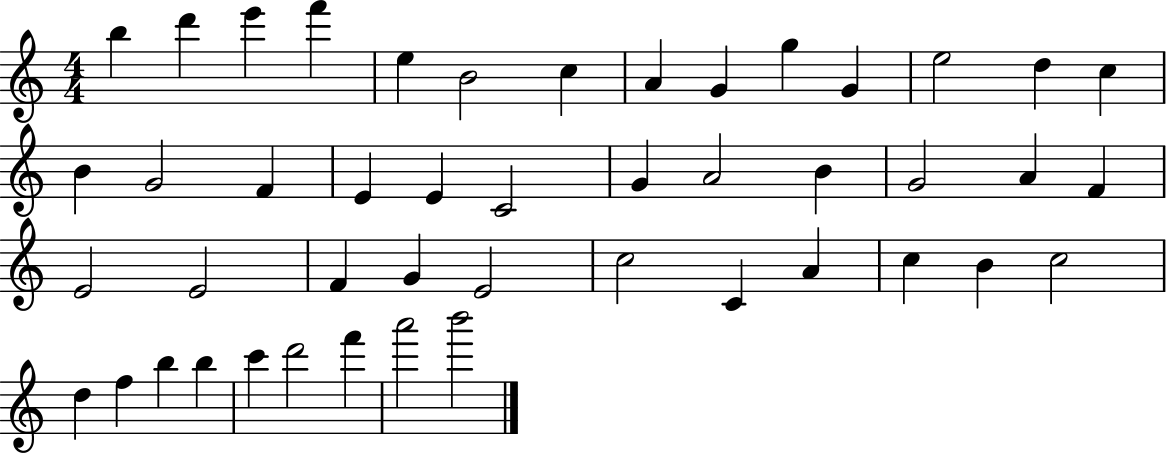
B5/q D6/q E6/q F6/q E5/q B4/h C5/q A4/q G4/q G5/q G4/q E5/h D5/q C5/q B4/q G4/h F4/q E4/q E4/q C4/h G4/q A4/h B4/q G4/h A4/q F4/q E4/h E4/h F4/q G4/q E4/h C5/h C4/q A4/q C5/q B4/q C5/h D5/q F5/q B5/q B5/q C6/q D6/h F6/q A6/h B6/h